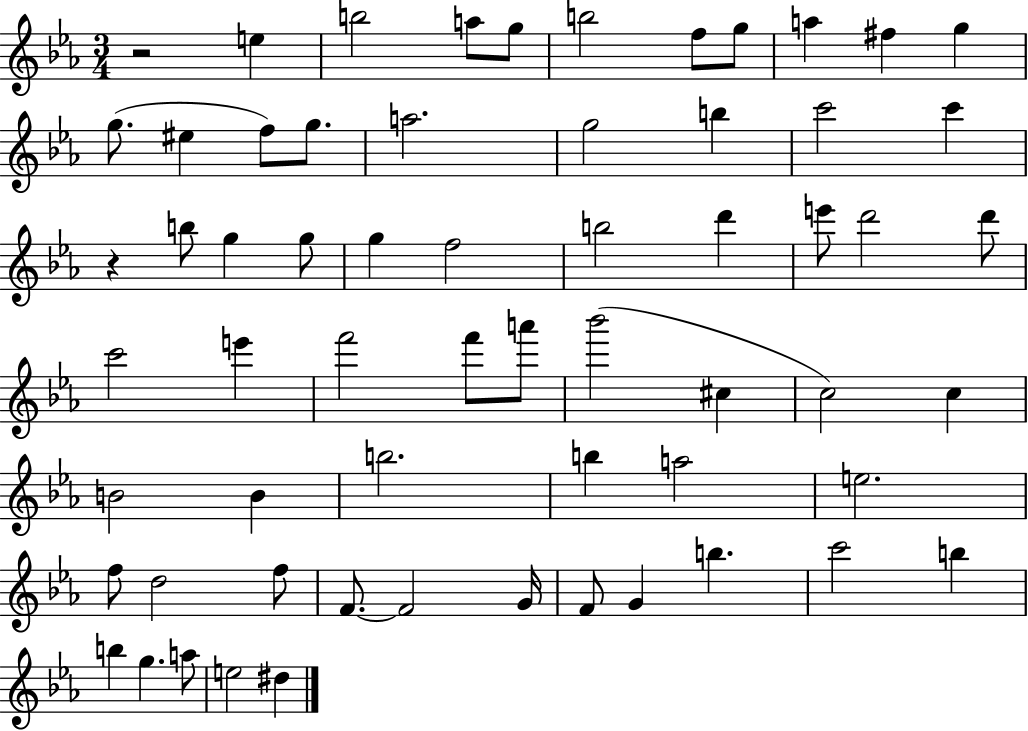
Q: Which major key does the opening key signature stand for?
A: Eb major